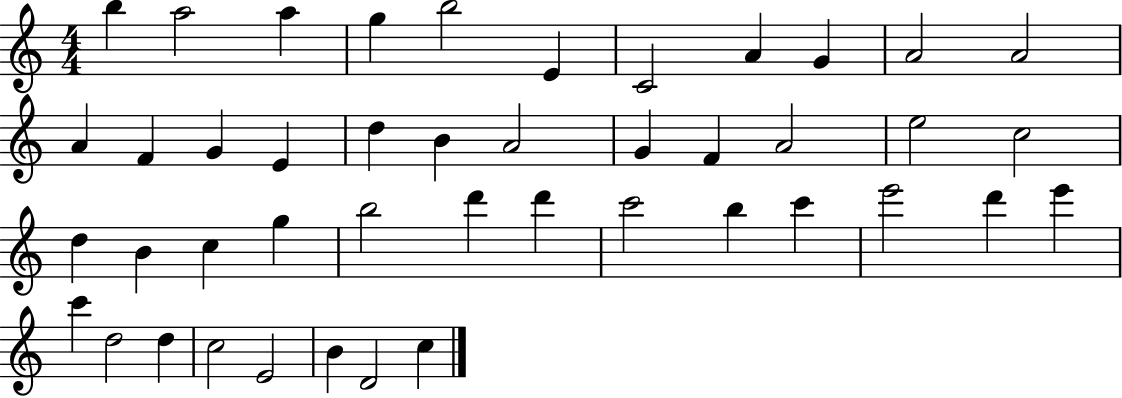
X:1
T:
M:4/4
L:1/8
K:C
b2 a4 a2 | g2 b4 E2 | C4 A2 G2 | A4 A4 |
A2 F2 G2 E2 | d2 B2 A4 | G2 F2 A4 | e4 c4 |
d2 B2 c2 g2 | b4 d'2 d'2 | c'4 b2 c'2 | e'4 d'2 e'2 |
c'2 d4 d2 | c4 E4 | B2 D4 c2 |]